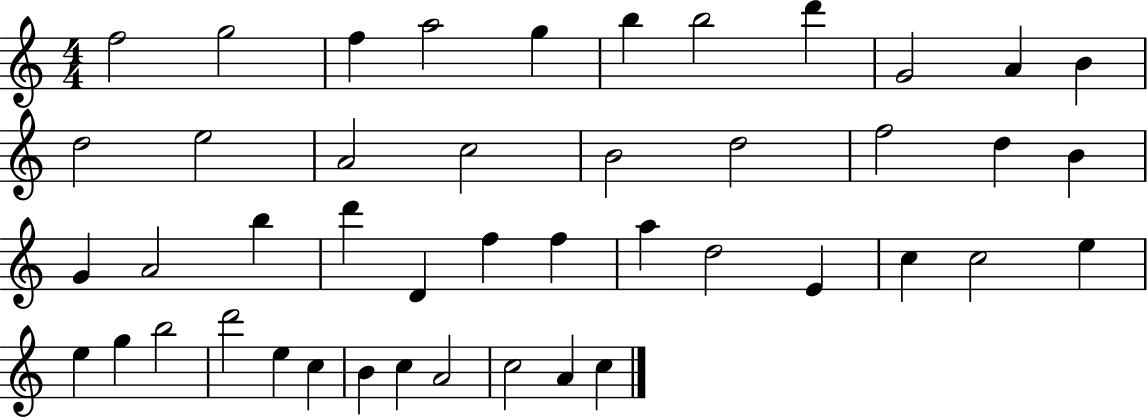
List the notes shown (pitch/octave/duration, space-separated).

F5/h G5/h F5/q A5/h G5/q B5/q B5/h D6/q G4/h A4/q B4/q D5/h E5/h A4/h C5/h B4/h D5/h F5/h D5/q B4/q G4/q A4/h B5/q D6/q D4/q F5/q F5/q A5/q D5/h E4/q C5/q C5/h E5/q E5/q G5/q B5/h D6/h E5/q C5/q B4/q C5/q A4/h C5/h A4/q C5/q